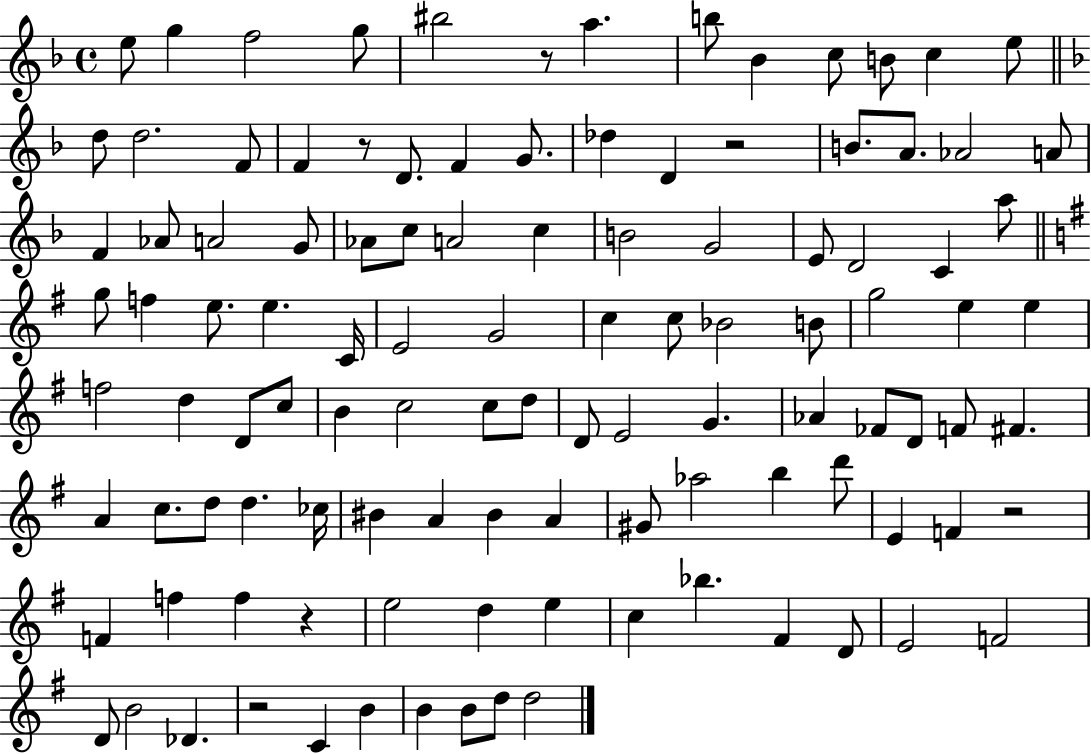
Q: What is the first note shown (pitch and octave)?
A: E5